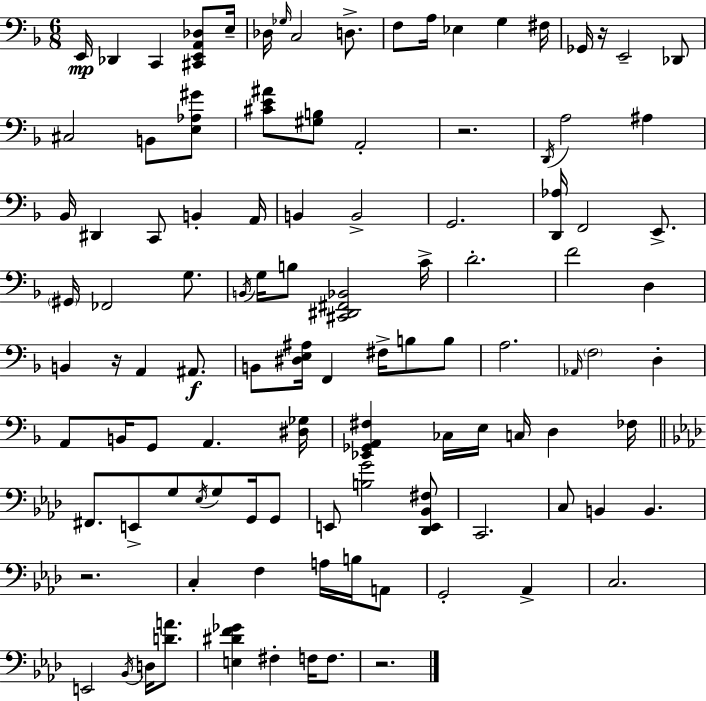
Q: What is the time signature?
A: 6/8